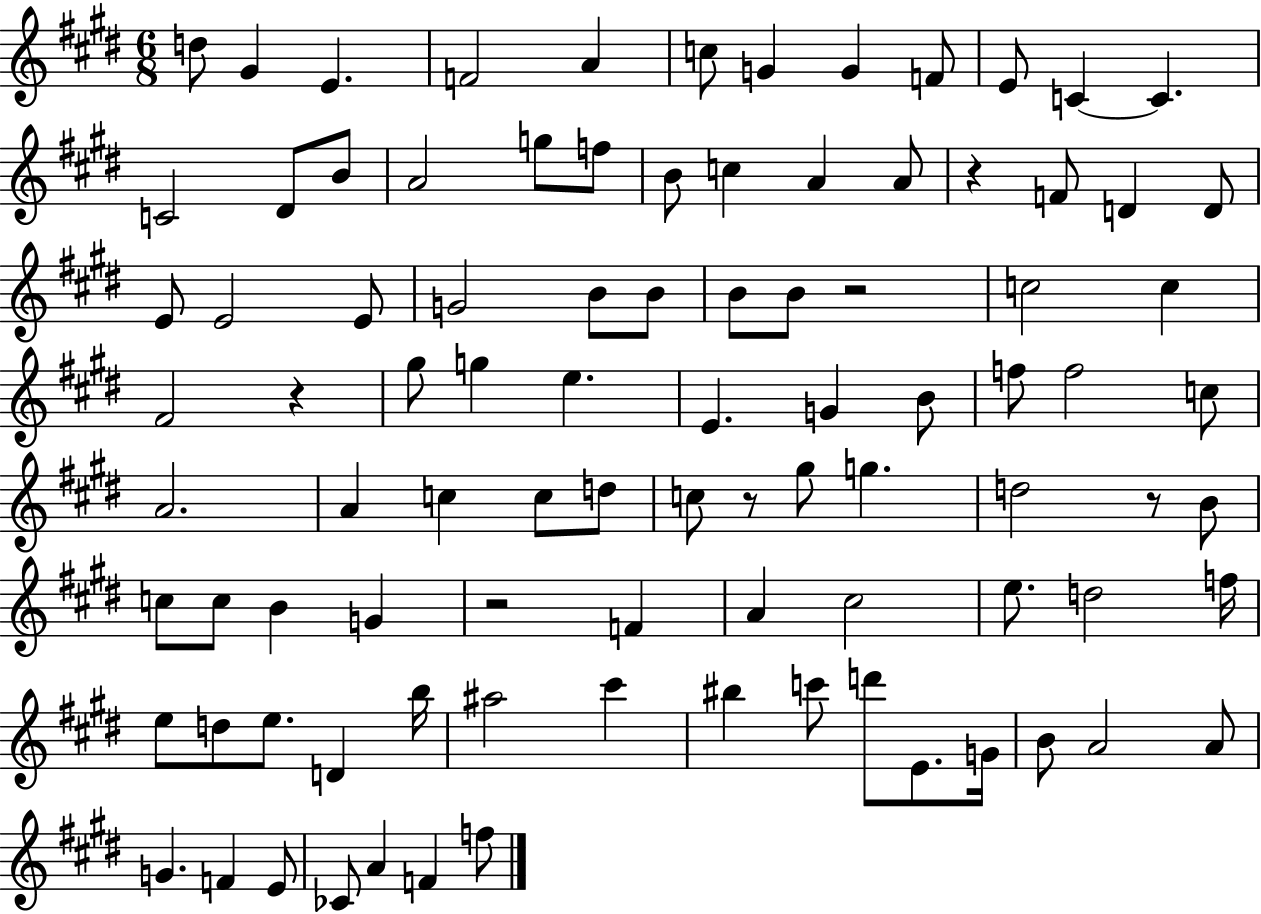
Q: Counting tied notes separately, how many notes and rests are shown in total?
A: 93